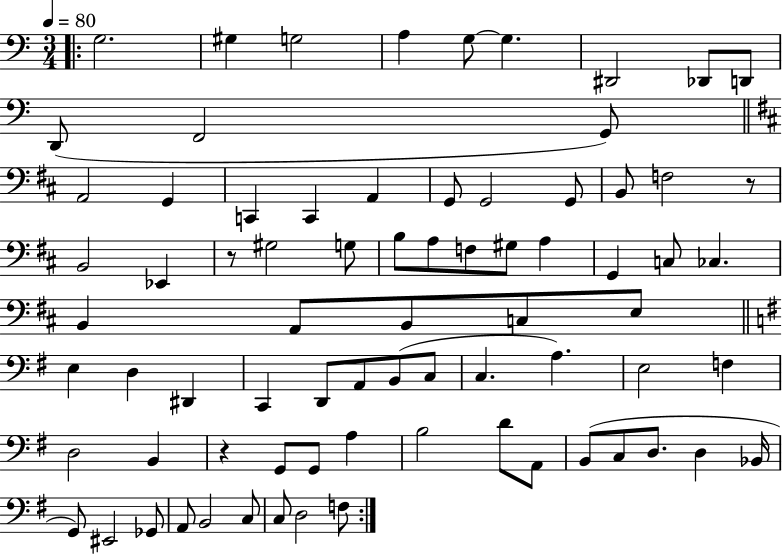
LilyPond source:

{
  \clef bass
  \numericTimeSignature
  \time 3/4
  \key c \major
  \tempo 4 = 80
  \repeat volta 2 { \bar ".|:" g2. | gis4 g2 | a4 g8~ g4. | dis,2 des,8 d,8 | \break d,8( f,2 g,8) | \bar "||" \break \key d \major a,2 g,4 | c,4 c,4 a,4 | g,8 g,2 g,8 | b,8 f2 r8 | \break b,2 ees,4 | r8 gis2 g8 | b8 a8 f8 gis8 a4 | g,4 c8 ces4. | \break b,4 a,8 b,8 c8 e8 | \bar "||" \break \key g \major e4 d4 dis,4 | c,4 d,8 a,8 b,8( c8 | c4. a4.) | e2 f4 | \break d2 b,4 | r4 g,8 g,8 a4 | b2 d'8 a,8 | b,8( c8 d8. d4 bes,16 | \break g,8) eis,2 ges,8 | a,8 b,2 c8 | c8 d2 f8 | }
}